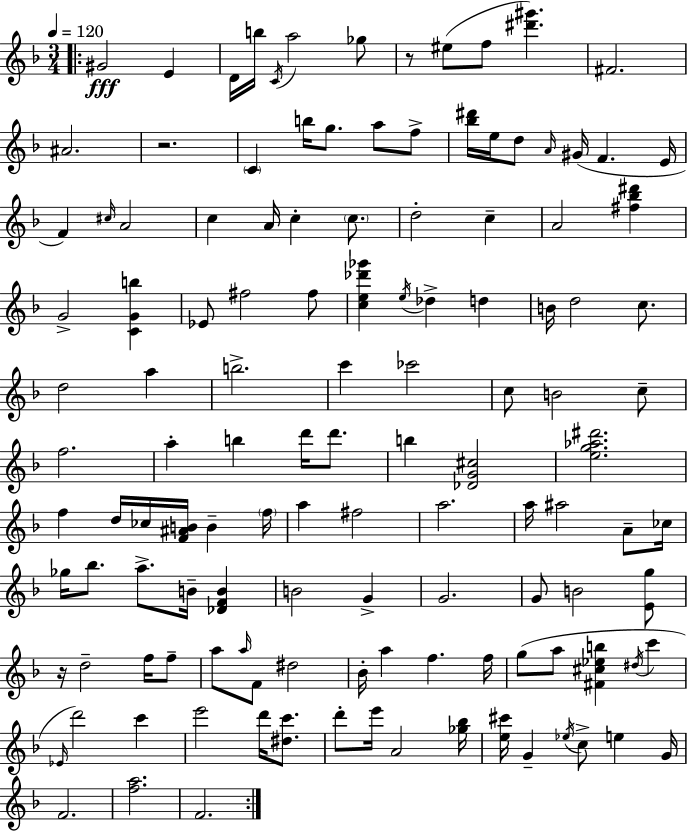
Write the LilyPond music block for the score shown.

{
  \clef treble
  \numericTimeSignature
  \time 3/4
  \key d \minor
  \tempo 4 = 120
  \repeat volta 2 { \bar ".|:" gis'2\fff e'4 | d'16 b''16 \acciaccatura { c'16 } a''2 ges''8 | r8 eis''8( f''8 <dis''' gis'''>4.) | fis'2. | \break ais'2. | r2. | \parenthesize c'4 b''16 g''8. a''8 f''8-> | <bes'' dis'''>16 e''16 d''8 \grace { a'16 } gis'16( f'4. e'16 | \break f'4) \grace { cis''16 } a'2 | c''4 a'16 c''4-. \parenthesize c''8. | d''2-. c''4-- | a'2 <fis'' bes'' dis'''>4 | \break g'2-> <c' g' b''>4 | ees'8 fis''2 fis''8 | <c'' e'' des''' ges'''>4 \acciaccatura { e''16 } des''4-> d''4 | b'16 d''2 c''8. | \break d''2 a''4 | b''2.-> | c'''4 ces'''2 | c''8 b'2 c''8-- | \break f''2. | a''4-. b''4 d'''16 d'''8. | b''4 <des' g' cis''>2 | <e'' g'' aes'' dis'''>2. | \break f''4 d''16 ces''16 <f' ais' b'>16 b'4-- \parenthesize f''16 | a''4 fis''2 | a''2. | a''16 ais''2 a'8-- ces''16 | \break ges''16 bes''8. a''8.-> b'16-- <des' f' b'>4 | b'2 g'4-> | g'2. | g'8 b'2 <e' g''>8 | \break r16 d''2-- f''16 f''8-- | a''8 \grace { a''16 } f'8 dis''2 | bes'16-. a''4 f''4. f''16 | g''8( a''8 <fis' cis'' ees'' b''>4 \acciaccatura { dis''16 } c'''4 | \break \grace { ees'16 }) d'''2 c'''4 | e'''2 d'''16 <dis'' c'''>8. | d'''8-. e'''16 a'2 <ges'' bes''>16 | <e'' cis'''>16 g'4-- \acciaccatura { ees''16 } c''8-> e''4 g'16 | \break f'2. | <f'' a''>2. | f'2. | }
}